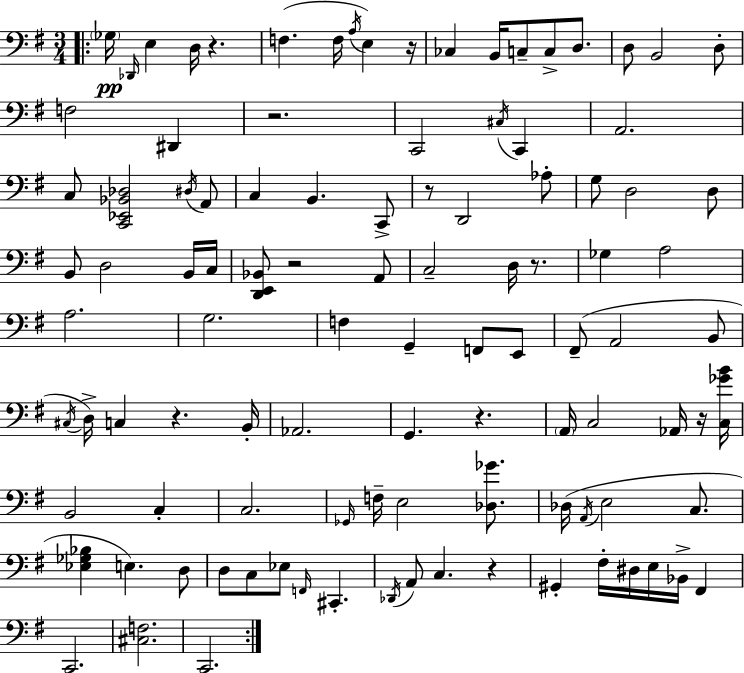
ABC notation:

X:1
T:
M:3/4
L:1/8
K:G clef=bass
|: !pp!_G,/2 {_D,,/2} E,2 =D,/2 z3 | (=F,3 =F,/2 {/A,/2} E,2) z/2 | _C,2 B,,/2 !tenuto!=C, !accent!=C, D,3/2 | D, B,,4 .D, |
=F,4 ^D,,2 | z6 | C,,4 {/^C,/2} =C,,2 | A,,6 |
C, [C,,_E,,_B,,_D,]4 {/^D,/2} A,, | C,2 B,,3 !accent!C,, | z D,,4 ._A, | G, D,4 D, |
B,, D,4 B,,/2 C,/2 | [D,,E,,_B,,] z4 A,, | !tenuto!C,4 D,/2 z3/2 | _G,2 A,4 |
A,6 | G,6 | =F,2 !tenuto!G,,2 =F,, E,, | (!tenuto!F,, A,,4 B,, |
{/^C,/2} !accent!D,/2) =C,2 z3 .B,,/2 | _A,,6 | G,,3 z3 | A,,/2 C,4 _A,,/2 z/2 [C,_GB]/2 |
B,,4 .C,2 | C,6 | {_G,,/2} !tenuto!=F,/2 E,4 [_D,_G]3/2 | (_D,/2 {/A,,/2} E,4 C,3/2 |
[_E,_G,_B,]2 =E,3) D, | D, C, _E, {=F,,/2} .^C,,3 | {/_D,,/2} A,, C,3 z2 | .^G,,2 .F,/2 ^D,/2 E,/2 !accent!_B,,/2 F,,2 |
C,,6 | [^C,=F,]6 | C,,6 :|